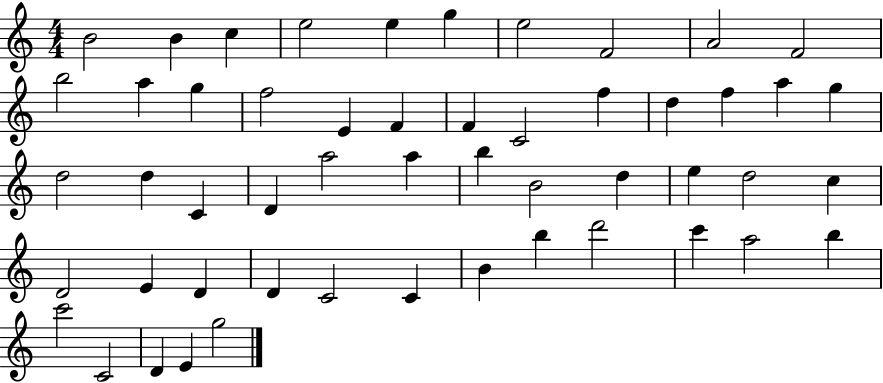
B4/h B4/q C5/q E5/h E5/q G5/q E5/h F4/h A4/h F4/h B5/h A5/q G5/q F5/h E4/q F4/q F4/q C4/h F5/q D5/q F5/q A5/q G5/q D5/h D5/q C4/q D4/q A5/h A5/q B5/q B4/h D5/q E5/q D5/h C5/q D4/h E4/q D4/q D4/q C4/h C4/q B4/q B5/q D6/h C6/q A5/h B5/q C6/h C4/h D4/q E4/q G5/h